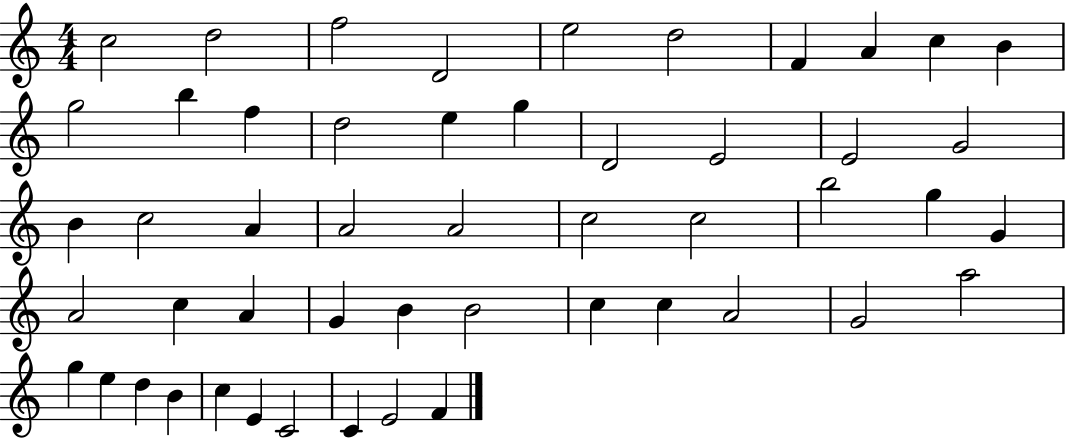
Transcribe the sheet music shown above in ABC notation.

X:1
T:
M:4/4
L:1/8
K:C
c4 d4 | f4 D4 | e4 d4 | F2 A2 c2 B2 |
g4 b2 f2 | d4 e2 g2 | D4 E4 | E4 G4 |
B2 c4 A2 | A4 A4 | c4 c4 | b4 g2 G2 |
A4 c2 A2 | G2 B2 B4 | c2 c2 A4 | G4 a4 |
g2 e2 d2 B2 | c2 E2 C4 | C2 E4 F2 |]